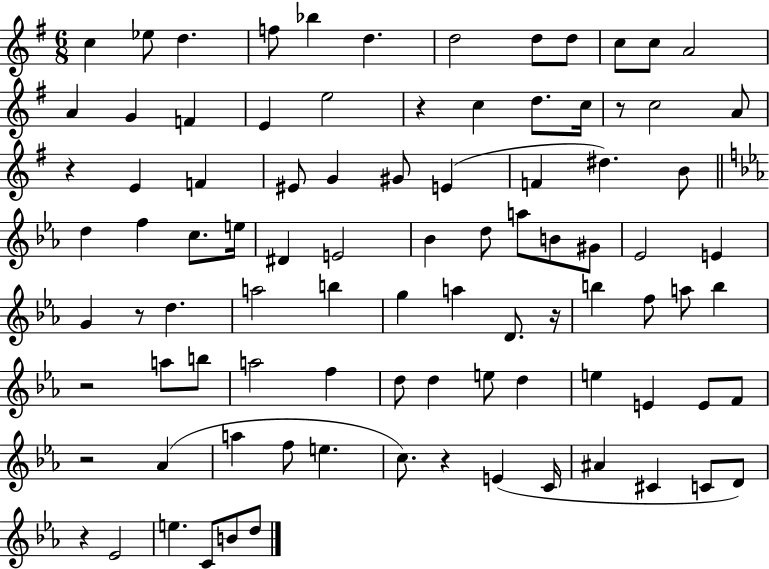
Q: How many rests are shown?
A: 9